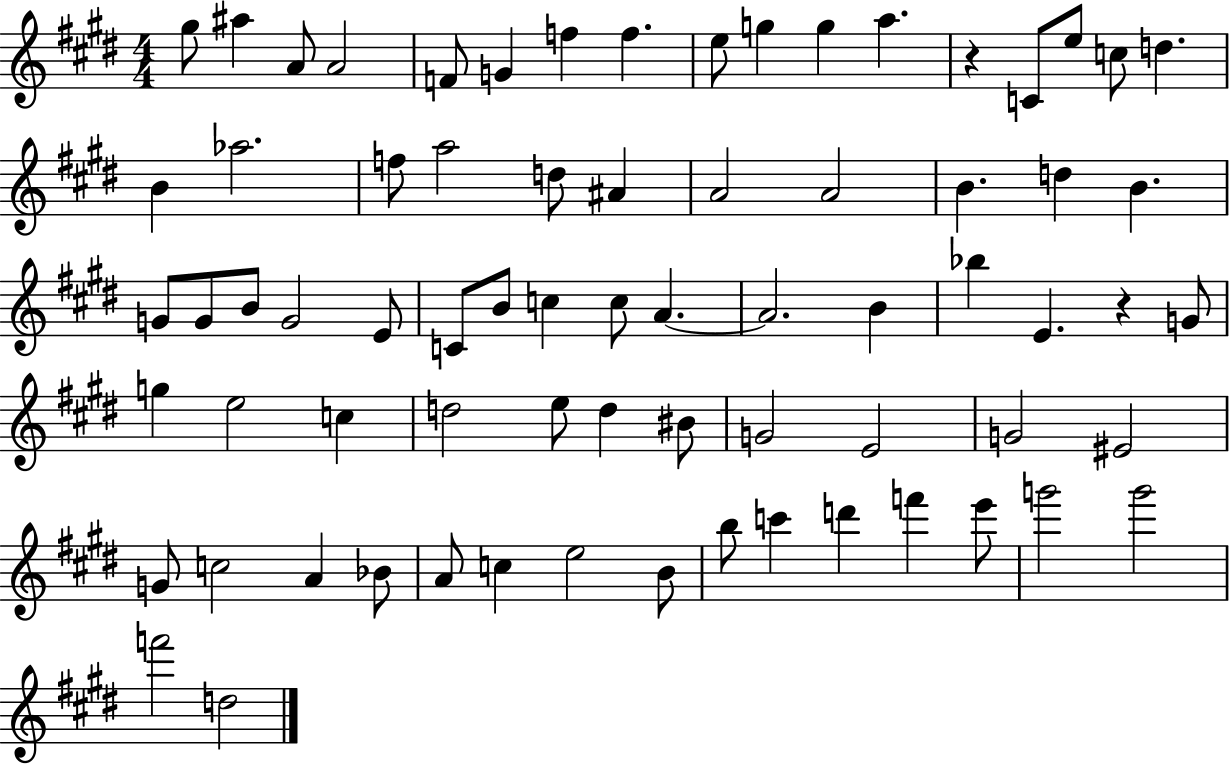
{
  \clef treble
  \numericTimeSignature
  \time 4/4
  \key e \major
  gis''8 ais''4 a'8 a'2 | f'8 g'4 f''4 f''4. | e''8 g''4 g''4 a''4. | r4 c'8 e''8 c''8 d''4. | \break b'4 aes''2. | f''8 a''2 d''8 ais'4 | a'2 a'2 | b'4. d''4 b'4. | \break g'8 g'8 b'8 g'2 e'8 | c'8 b'8 c''4 c''8 a'4.~ | a'2. b'4 | bes''4 e'4. r4 g'8 | \break g''4 e''2 c''4 | d''2 e''8 d''4 bis'8 | g'2 e'2 | g'2 eis'2 | \break g'8 c''2 a'4 bes'8 | a'8 c''4 e''2 b'8 | b''8 c'''4 d'''4 f'''4 e'''8 | g'''2 g'''2 | \break f'''2 d''2 | \bar "|."
}